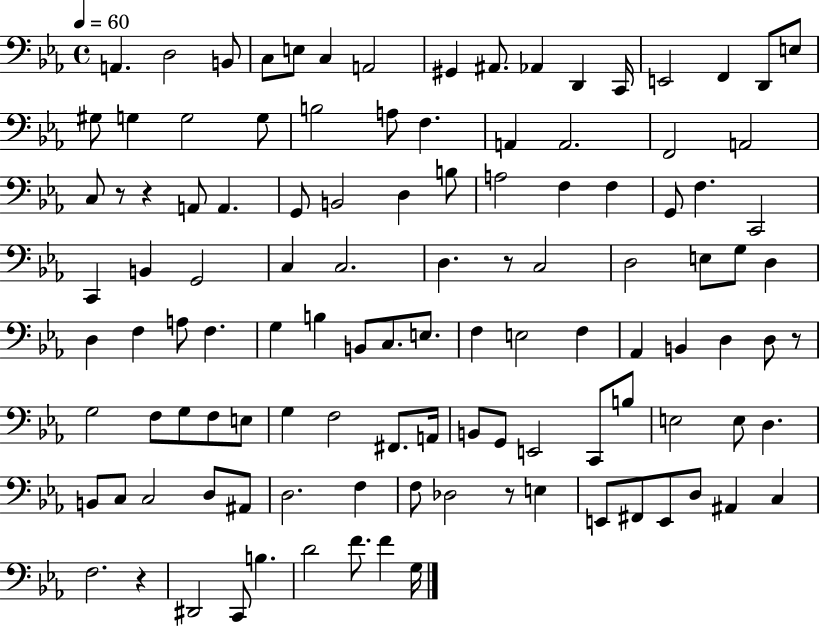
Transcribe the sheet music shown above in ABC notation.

X:1
T:
M:C
L:1/8
Q:1/4=60
K:Eb clef=bass
=A,,3 D,4 =B,, | C, =E, C,2 =A,,4 | ^G,,2 ^A,,3/2 _A,,2 D,,2 C,,/2 | =E,,4 F,,2 D,, =E, |
^G, =G,2 =G,4 =G, | =B,4 =A, F,3 | =A,,2 =A,,6 | F,,4 =A,,4 |
C, z z2 =A,, =A,,3 | G,, =B,,4 D,2 =B, | =A,4 F,2 F,2 | G,, F,3 C,,4 |
C,,2 =B,,2 G,,4 | C,2 C,6 | D,3 z C,4 | D,4 =E, G, D,2 |
D,2 F,2 =A, F,3 | G,2 =B,2 =B,, C,3/2 =E,3/2 | F,2 =E,4 F,2 | A,,2 =B,,2 D,2 D, z |
G,4 F, G, F, =E, | G,2 F,4 ^F,,3/2 =A,,/2 | =B,, G,, =E,,4 C,, =B, | =E,4 =E, D,3 |
=B,, C, C,4 D, ^A,, | D,6 F,2 | F, _D,4 z =E,2 | =E,, ^F,, =E,, D, ^A,,2 C,2 |
F,6 z2 | ^D,,4 C,, =B,3 | D4 F3/2 F2 G,/2 |]